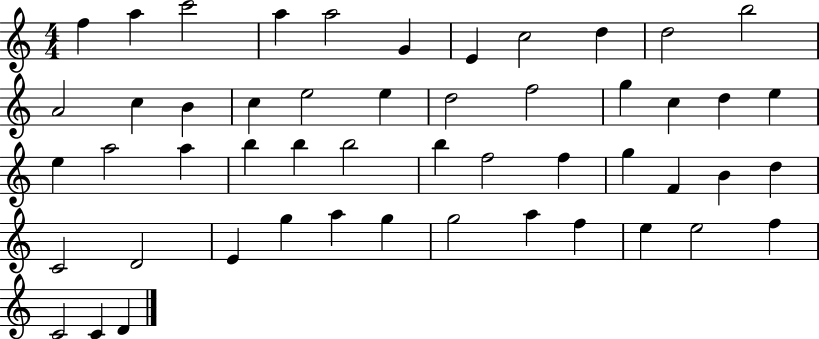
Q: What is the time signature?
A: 4/4